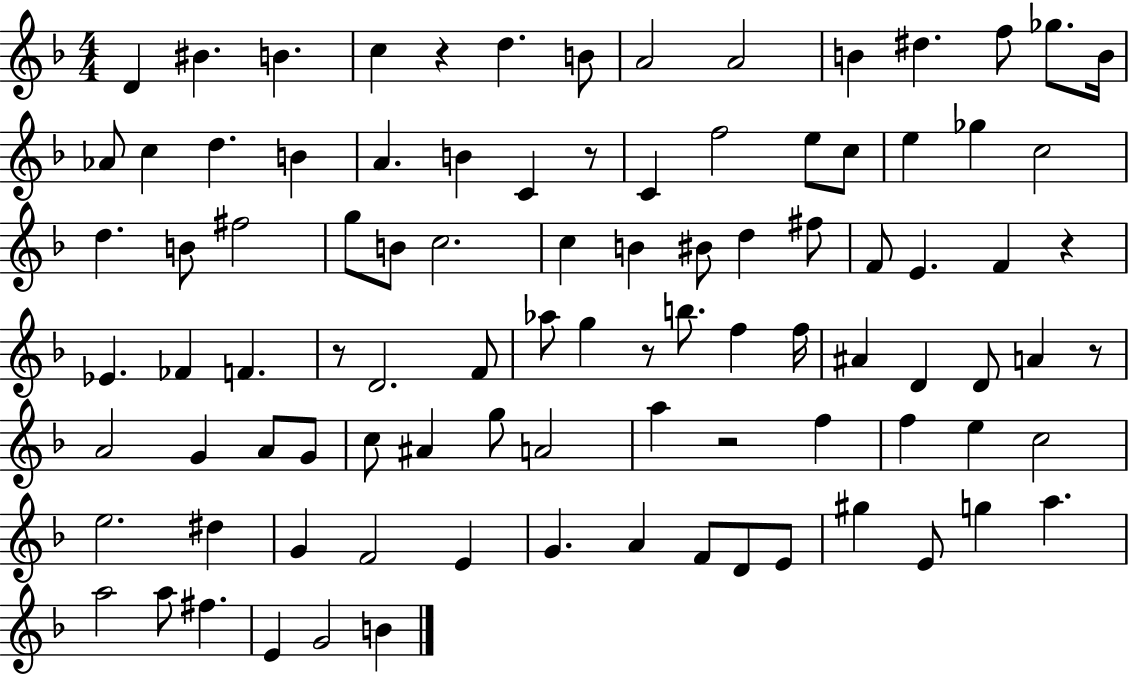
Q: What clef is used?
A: treble